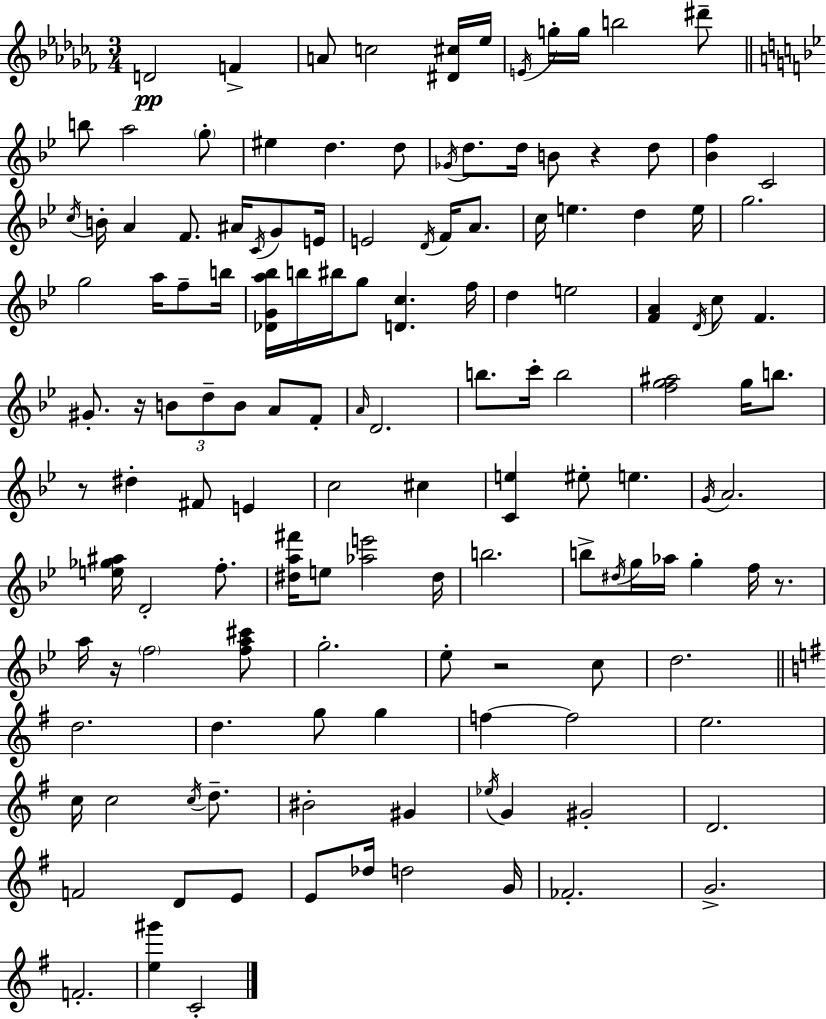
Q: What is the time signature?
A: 3/4